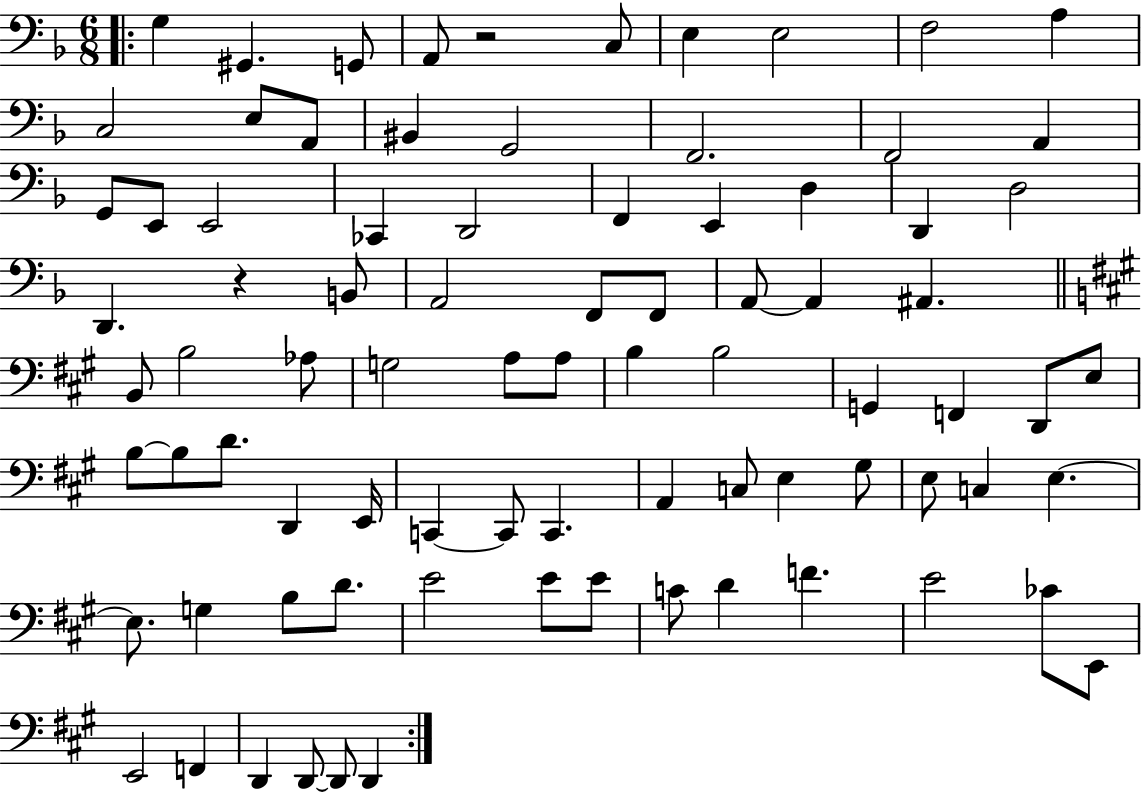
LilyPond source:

{
  \clef bass
  \numericTimeSignature
  \time 6/8
  \key f \major
  \repeat volta 2 { \bar ".|:" g4 gis,4. g,8 | a,8 r2 c8 | e4 e2 | f2 a4 | \break c2 e8 a,8 | bis,4 g,2 | f,2. | f,2 a,4 | \break g,8 e,8 e,2 | ces,4 d,2 | f,4 e,4 d4 | d,4 d2 | \break d,4. r4 b,8 | a,2 f,8 f,8 | a,8~ a,4 ais,4. | \bar "||" \break \key a \major b,8 b2 aes8 | g2 a8 a8 | b4 b2 | g,4 f,4 d,8 e8 | \break b8~ b8 d'8. d,4 e,16 | c,4~ c,8 c,4. | a,4 c8 e4 gis8 | e8 c4 e4.~ | \break e8. g4 b8 d'8. | e'2 e'8 e'8 | c'8 d'4 f'4. | e'2 ces'8 e,8 | \break e,2 f,4 | d,4 d,8~ d,8 d,4 | }
}